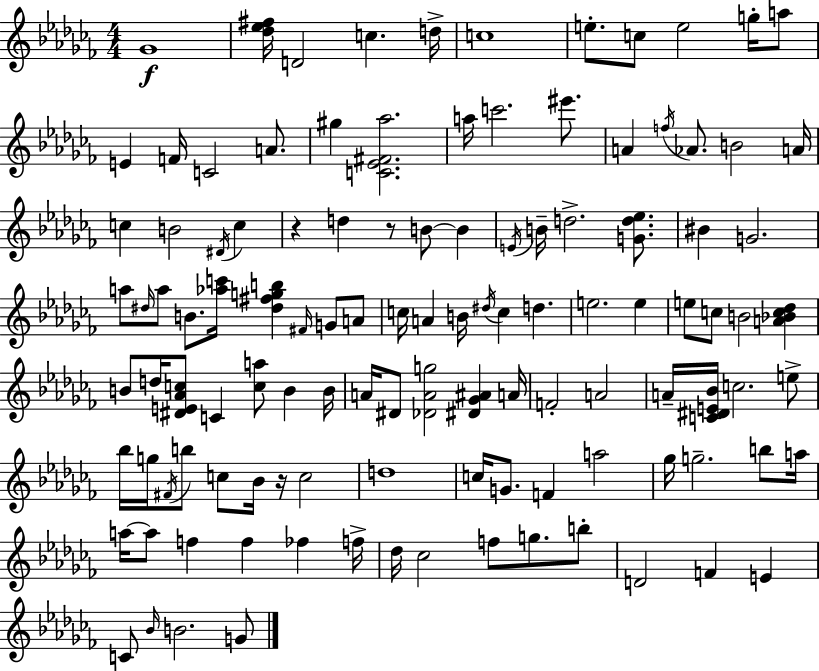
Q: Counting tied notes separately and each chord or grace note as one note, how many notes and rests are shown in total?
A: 114